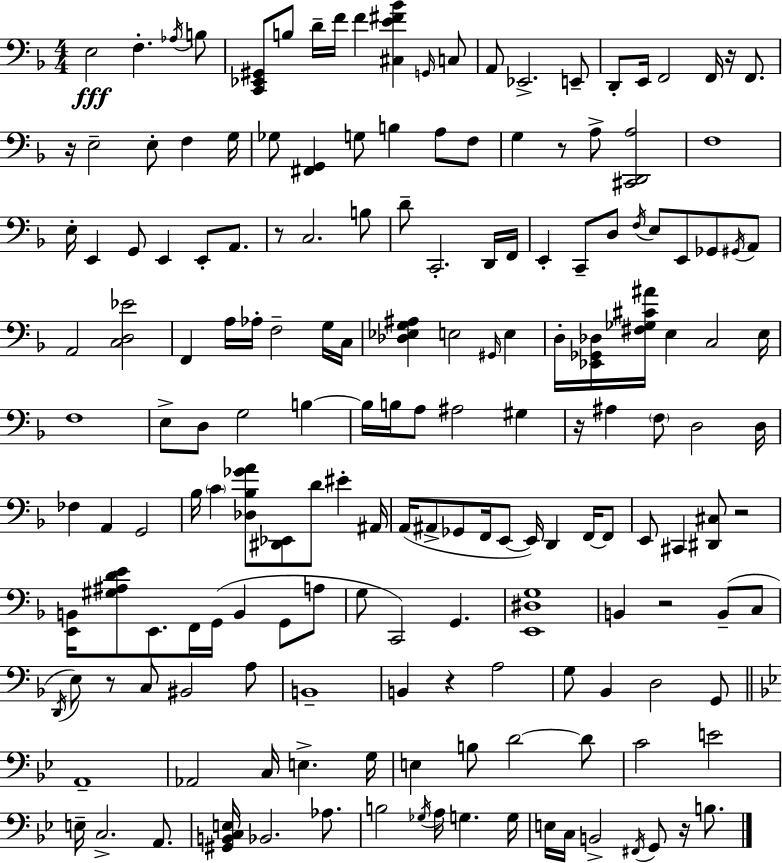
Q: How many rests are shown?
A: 10